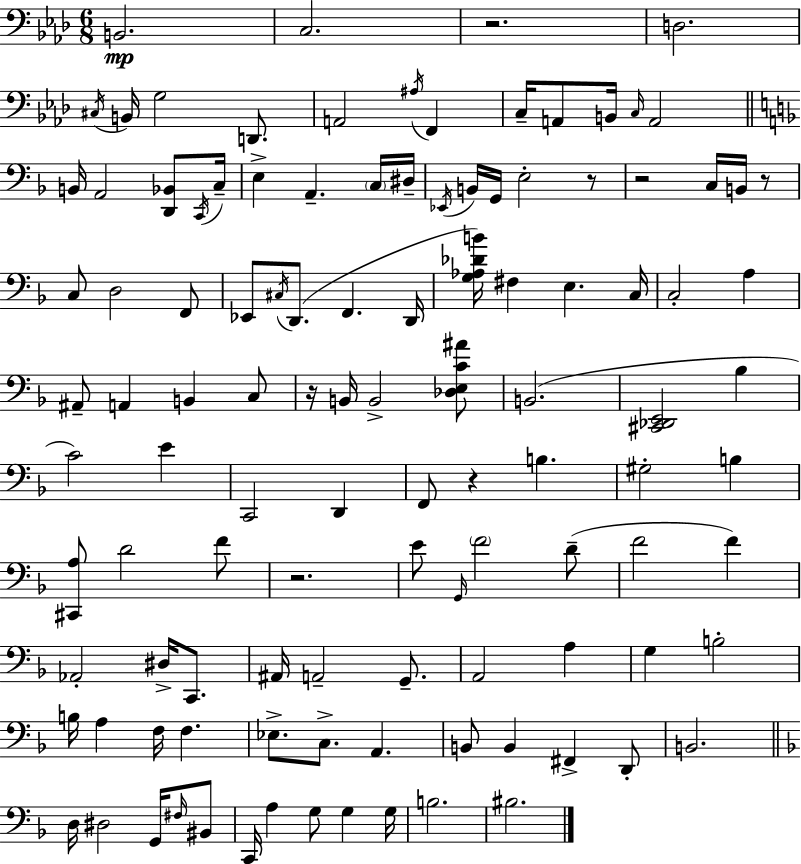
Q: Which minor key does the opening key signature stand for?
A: F minor